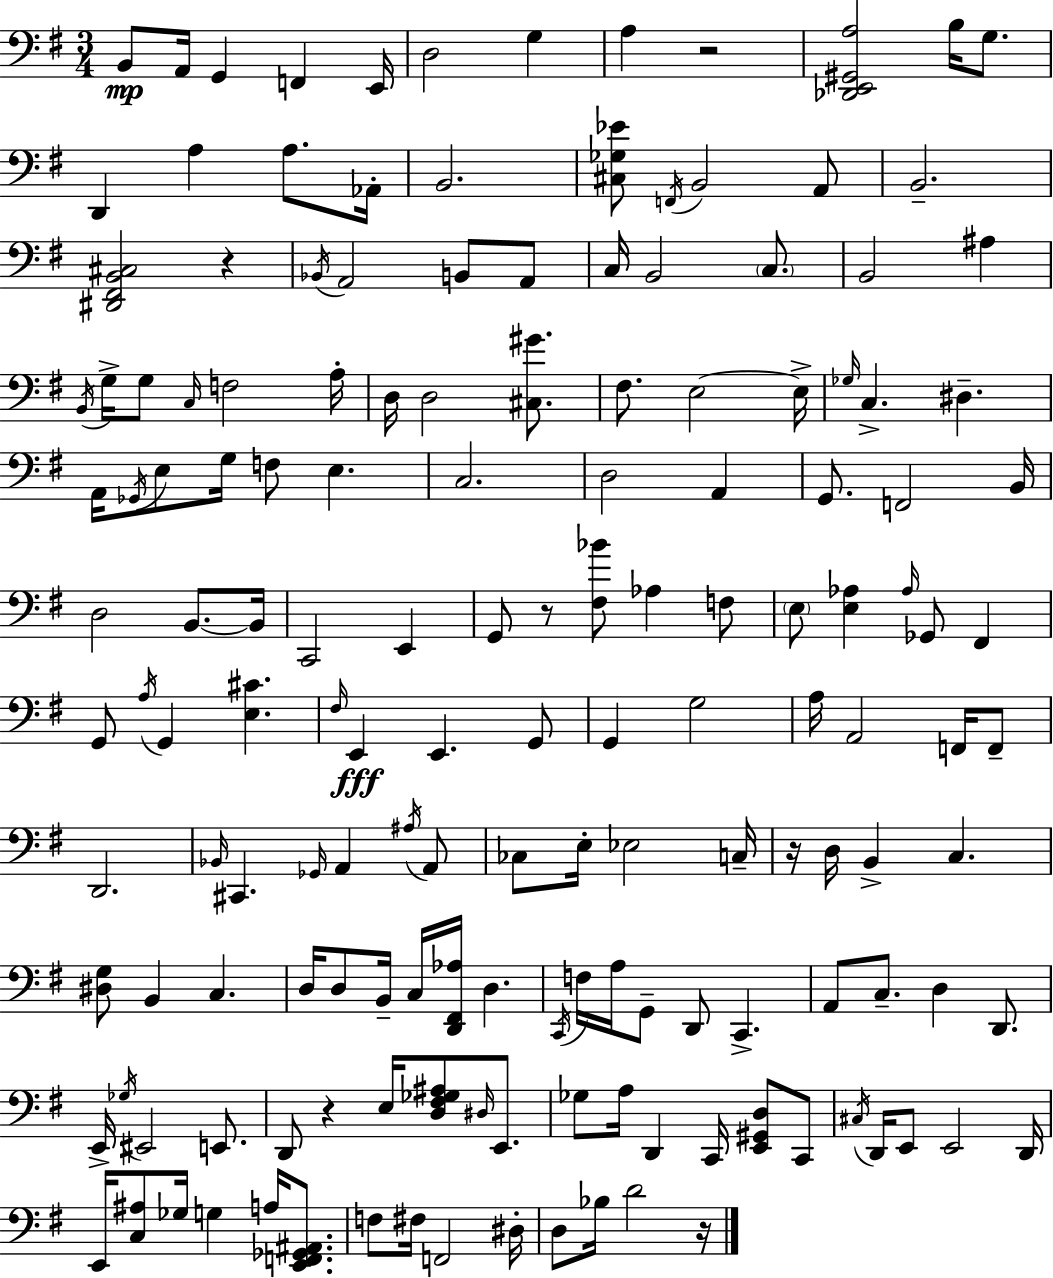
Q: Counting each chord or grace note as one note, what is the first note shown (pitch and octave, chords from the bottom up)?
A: B2